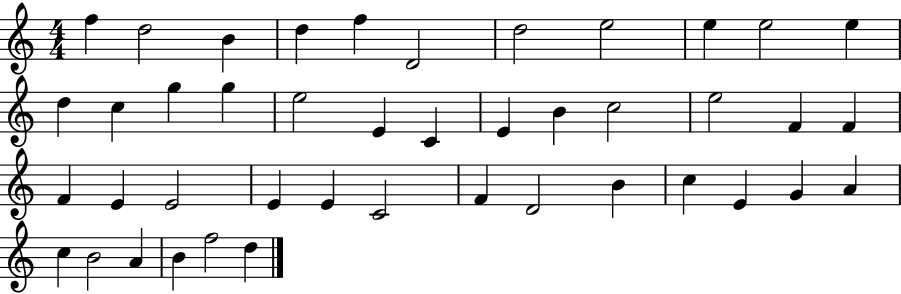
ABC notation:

X:1
T:
M:4/4
L:1/8
K:C
f2 d4 B2 | d2 f2 D4 | d4 e4 | e2 e4 e2 |
d2 c2 g2 g2 | e4 E2 C2 | E2 B2 c4 | e4 F2 F2 |
F2 E2 E4 | E2 E2 C4 | F2 D4 B2 | c2 E2 G2 A2 |
c2 B4 A2 | B2 f4 d2 |]